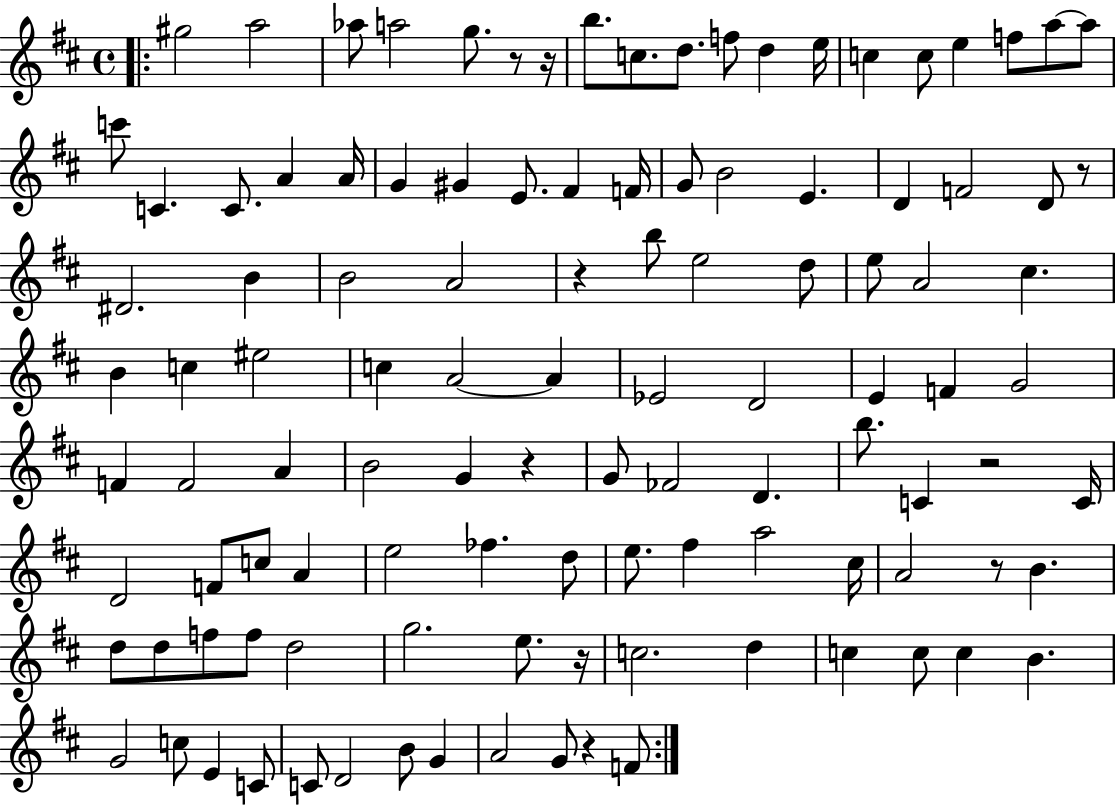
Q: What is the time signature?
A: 4/4